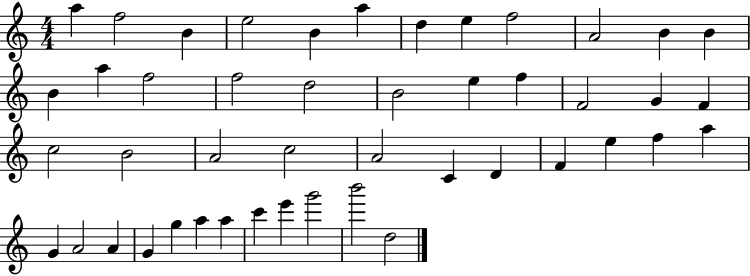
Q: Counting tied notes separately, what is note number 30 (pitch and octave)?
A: D4